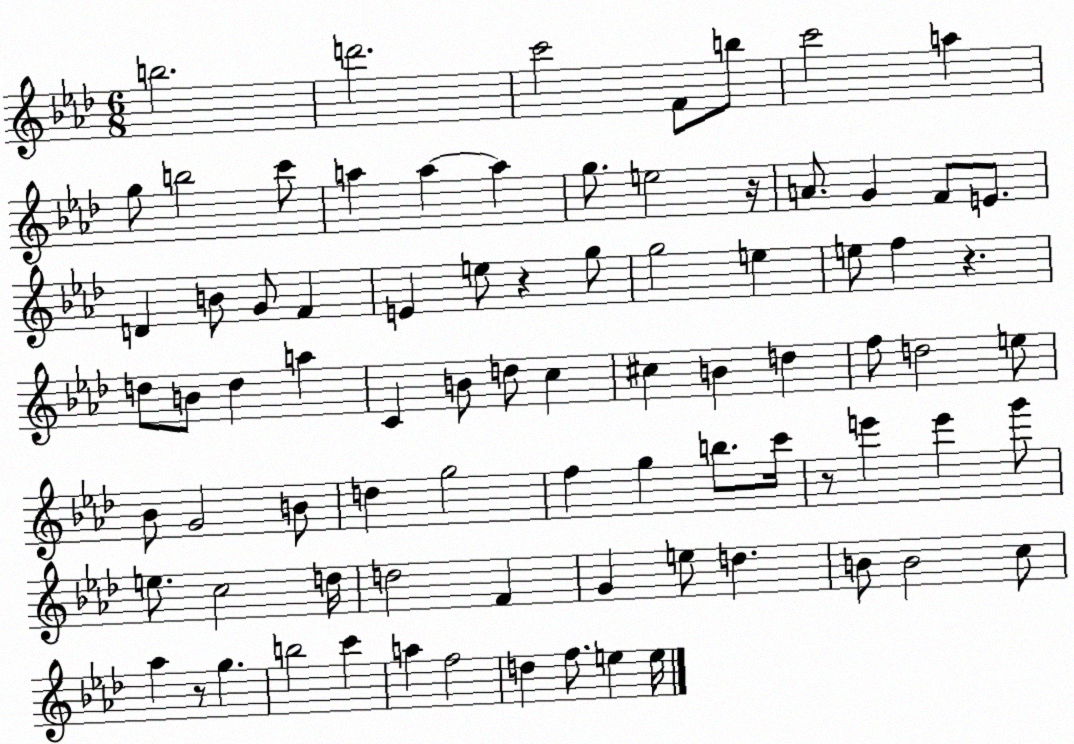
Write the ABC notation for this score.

X:1
T:
M:6/8
L:1/8
K:Ab
=b6 | =d'6 | c'4 F =b | c'4 =a2 |
g =b4 c' | =a2 =a2- =a2 | g3/2 =e4 z/2 | =A3/2 G2 F =E3/2 |
=D2 =B G F2 | =E2 =e z2 g | g4 =e2 | =e f2 z3 |
=d =B =d2 =a2 | C2 =B =d c2 | ^c2 =B2 =d2 | f =d4 =e |
B G4 =B | =d2 g4 | f2 g2 =b3/2 c'/2 | z =e'2 =e'2 g' |
=e3/2 c4 =d/2 | =d4 F2 | G2 =e =d3 | =B =B4 c |
a2 z g3 | =b4 c'2 | =a2 f4 | =d2 f3/2 =e2 =e/2 |]